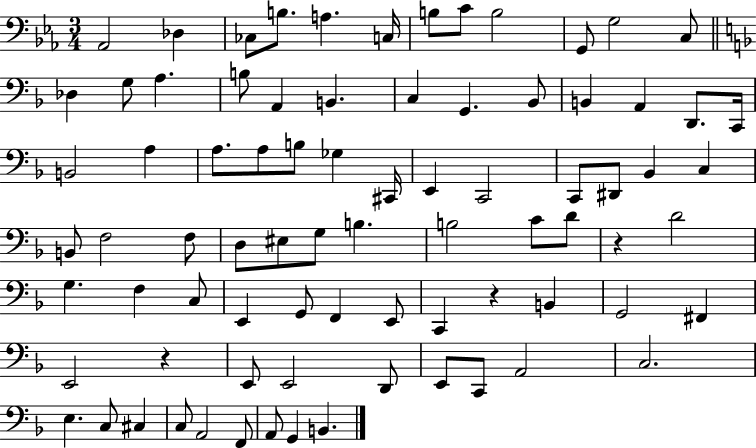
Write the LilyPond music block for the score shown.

{
  \clef bass
  \numericTimeSignature
  \time 3/4
  \key ees \major
  aes,2 des4 | ces8 b8. a4. c16 | b8 c'8 b2 | g,8 g2 c8 | \break \bar "||" \break \key f \major des4 g8 a4. | b8 a,4 b,4. | c4 g,4. bes,8 | b,4 a,4 d,8. c,16 | \break b,2 a4 | a8. a8 b8 ges4 cis,16 | e,4 c,2 | c,8 dis,8 bes,4 c4 | \break b,8 f2 f8 | d8 eis8 g8 b4. | b2 c'8 d'8 | r4 d'2 | \break g4. f4 c8 | e,4 g,8 f,4 e,8 | c,4 r4 b,4 | g,2 fis,4 | \break e,2 r4 | e,8 e,2 d,8 | e,8 c,8 a,2 | c2. | \break e4. c8 cis4 | c8 a,2 f,8 | a,8 g,4 b,4. | \bar "|."
}